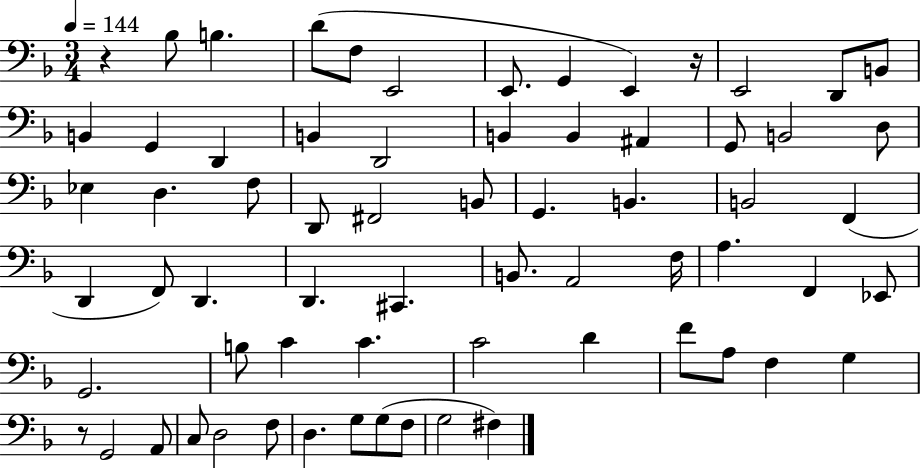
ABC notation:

X:1
T:
M:3/4
L:1/8
Q:1/4=144
K:F clef=bass
z2 B, =B,3 | (D F, E,,4 | E,,3/2 G,,2 E,,2) z/2 | E,,4 D,, =B,, |
=B,,2 G,,2 D,,2 | =B,,2 D,,4 | =B,,2 =B,,2 ^A,,2 | G,, =B,,4 D, |
_E,2 D,3 F, | D,, ^F,,4 =B,, | G,,3 =B,,3 | =B,,4 (F,,2 |
D,,2 F,,) D,,3 | D,,3 ^C,,3 | =B,,3/2 A,,4 F,/2 | A,3 F,,2 _E,, |
G,,6 | =B, C2 C3 | C4 D2 | F A, F,2 G,2 |
z G,,4 A,, | C, D,4 F, | D,3 G, (G, F, | G,4 ^F,2) |]